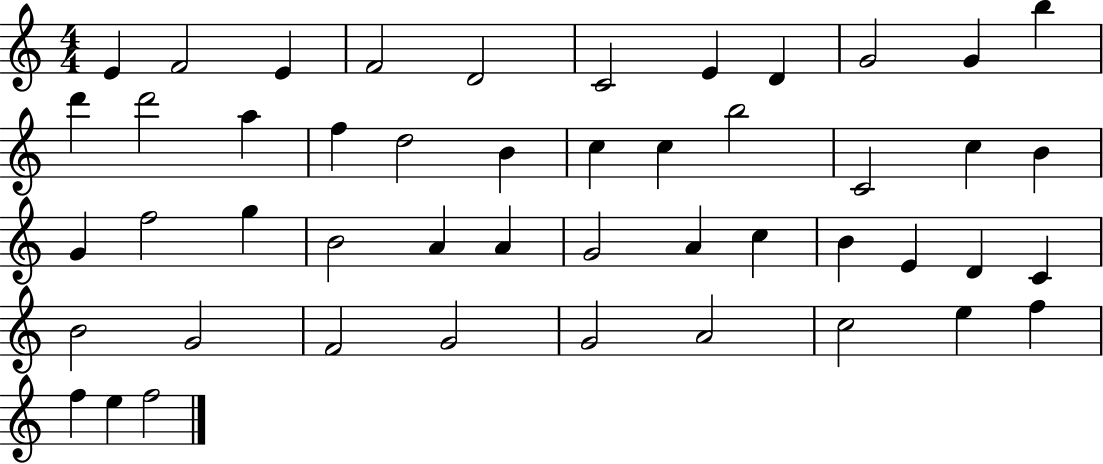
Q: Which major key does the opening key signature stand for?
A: C major